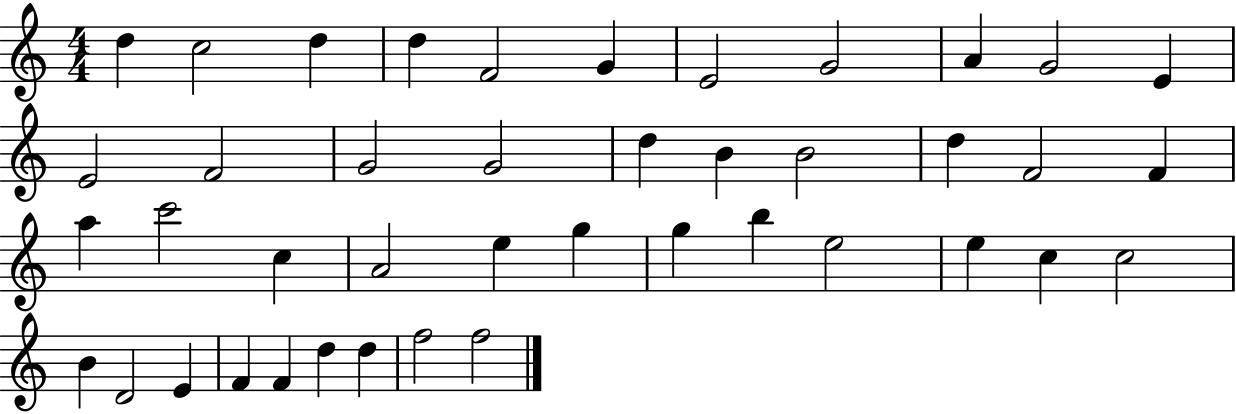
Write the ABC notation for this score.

X:1
T:
M:4/4
L:1/8
K:C
d2 c4 d2 | d2 F4 G2 | E4 G4 | A2 G4 E2 |
E4 F4 | G4 G4 | d2 B2 B4 | d2 F4 F2 |
a2 c'4 c2 | A4 e2 g2 | g2 b2 e4 | e2 c2 c4 |
B2 D4 E2 | F2 F2 d2 d2 | f4 f4 |]